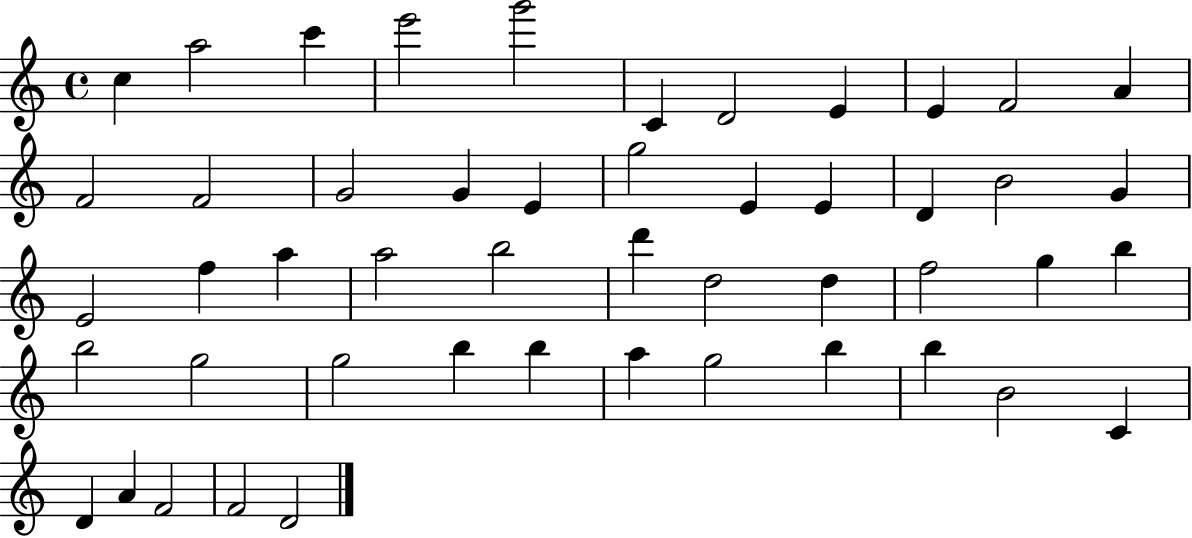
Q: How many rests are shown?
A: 0